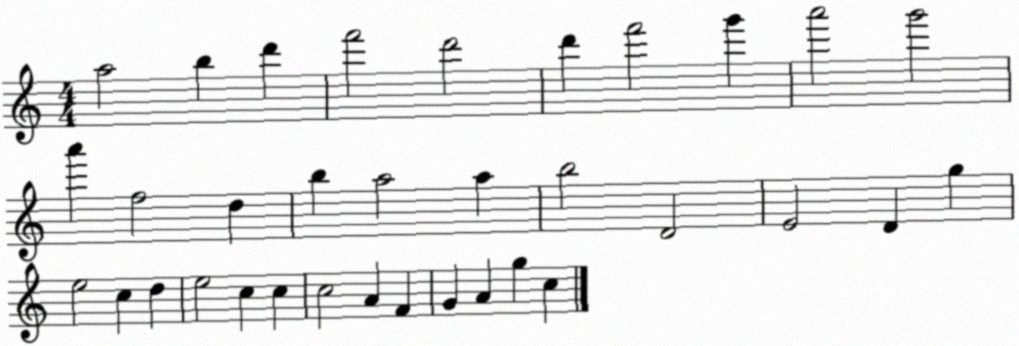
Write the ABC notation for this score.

X:1
T:
M:4/4
L:1/8
K:C
a4 b2 d'2 | f'4 d'4 | d'2 f'4 g'2 | a'4 g'4 |
a'2 f4 d2 | b2 a4 a2 | b4 D4 | E4 D2 g2 |
e4 c2 d2 | e4 c2 c2 | c4 A2 F2 | G2 A2 g2 c2 |]